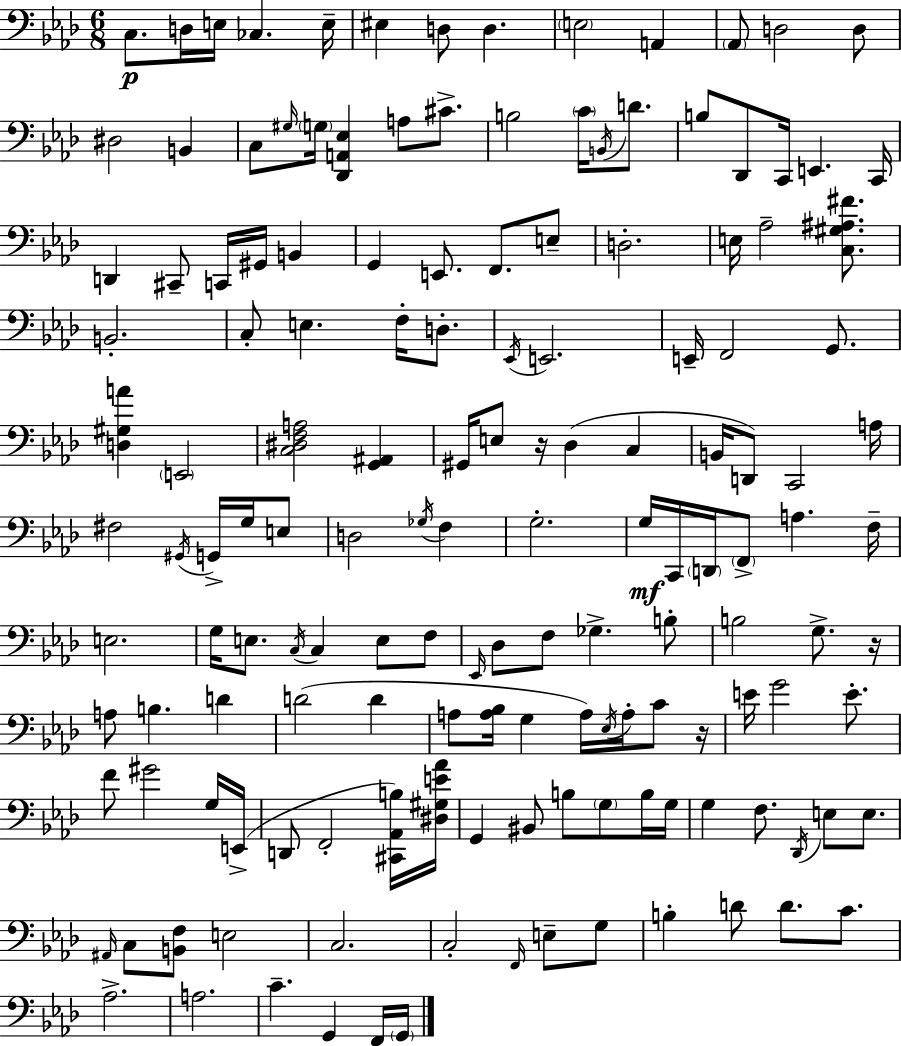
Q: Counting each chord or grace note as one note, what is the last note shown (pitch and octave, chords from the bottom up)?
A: G2